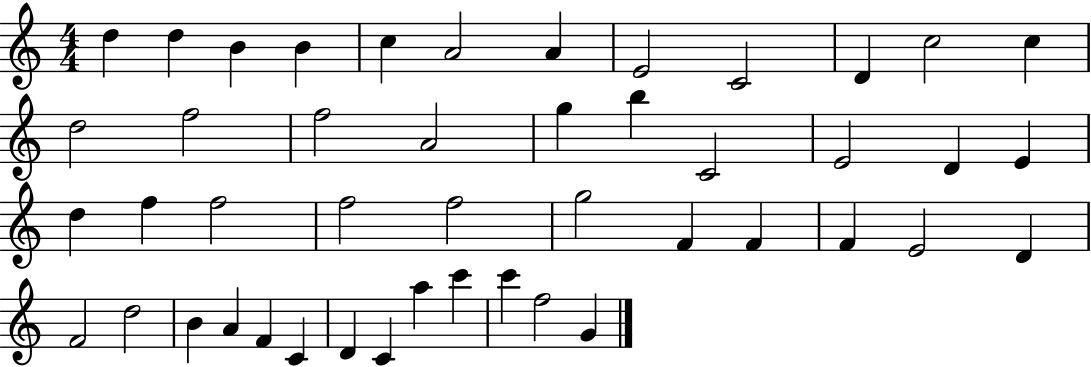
D5/q D5/q B4/q B4/q C5/q A4/h A4/q E4/h C4/h D4/q C5/h C5/q D5/h F5/h F5/h A4/h G5/q B5/q C4/h E4/h D4/q E4/q D5/q F5/q F5/h F5/h F5/h G5/h F4/q F4/q F4/q E4/h D4/q F4/h D5/h B4/q A4/q F4/q C4/q D4/q C4/q A5/q C6/q C6/q F5/h G4/q